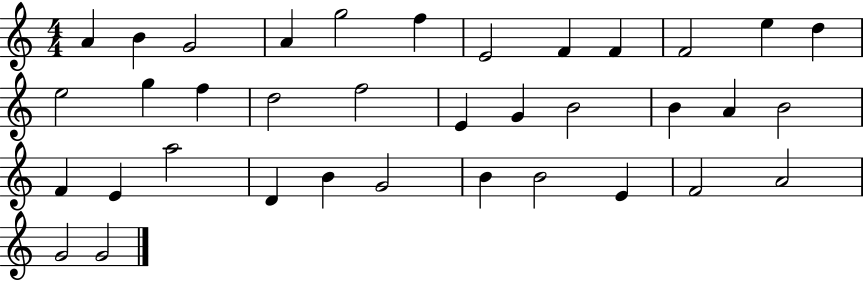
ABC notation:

X:1
T:
M:4/4
L:1/8
K:C
A2 B2 G4 | A2 g4 f2 | E4 F2 F2 | F4 e2 d2 |
e4 g2 f2 | d4 f4 | E2 G2 B4 | B2 A2 B4 |
F2 E2 a4 | D2 B2 G4 | B2 B4 E2 | F4 A4 |
G4 G4 |]